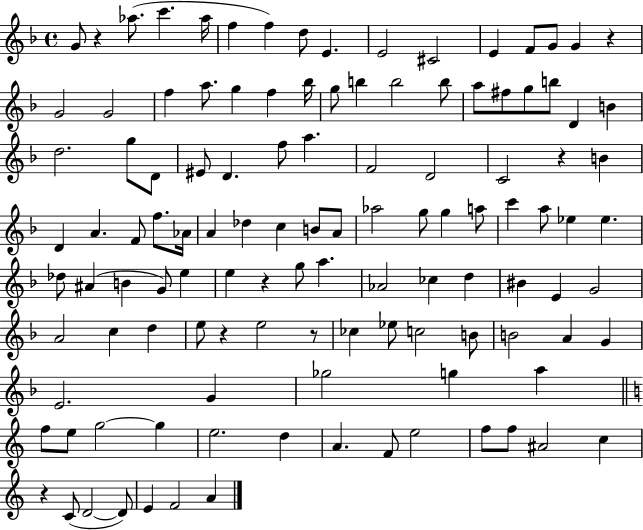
{
  \clef treble
  \time 4/4
  \defaultTimeSignature
  \key f \major
  g'8 r4 aes''8.( c'''4. aes''16 | f''4 f''4) d''8 e'4. | e'2 cis'2 | e'4 f'8 g'8 g'4 r4 | \break g'2 g'2 | f''4 a''8. g''4 f''4 bes''16 | g''8 b''4 b''2 b''8 | a''8 fis''8 g''8 b''8 d'4 b'4 | \break d''2. g''8 d'8 | eis'8 d'4. f''8 a''4. | f'2 d'2 | c'2 r4 b'4 | \break d'4 a'4. f'8 f''8. aes'16 | a'4 des''4 c''4 b'8 a'8 | aes''2 g''8 g''4 a''8 | c'''4 a''8 ees''4 ees''4. | \break des''8 ais'4( b'4 g'8) e''4 | e''4 r4 g''8 a''4. | aes'2 ces''4 d''4 | bis'4 e'4 g'2 | \break a'2 c''4 d''4 | e''8 r4 e''2 r8 | ces''4 ees''8 c''2 b'8 | b'2 a'4 g'4 | \break e'2. g'4 | ges''2 g''4 a''4 | \bar "||" \break \key c \major f''8 e''8 g''2~ g''4 | e''2. d''4 | a'4. f'8 e''2 | f''8 f''8 ais'2 c''4 | \break r4 c'8( d'2~ d'8) | e'4 f'2 a'4 | \bar "|."
}